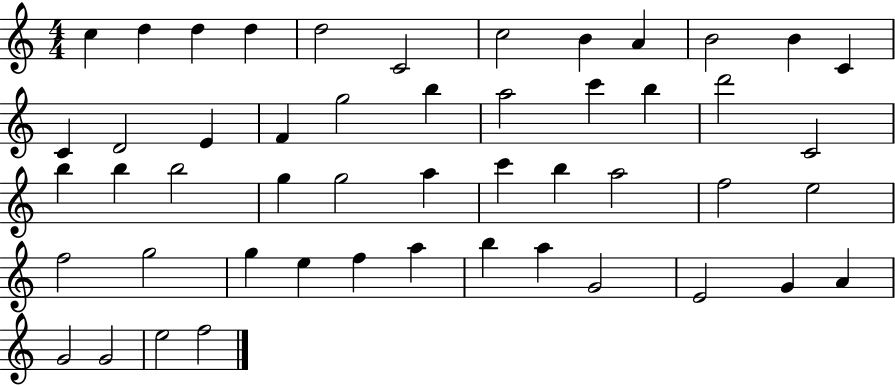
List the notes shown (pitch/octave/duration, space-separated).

C5/q D5/q D5/q D5/q D5/h C4/h C5/h B4/q A4/q B4/h B4/q C4/q C4/q D4/h E4/q F4/q G5/h B5/q A5/h C6/q B5/q D6/h C4/h B5/q B5/q B5/h G5/q G5/h A5/q C6/q B5/q A5/h F5/h E5/h F5/h G5/h G5/q E5/q F5/q A5/q B5/q A5/q G4/h E4/h G4/q A4/q G4/h G4/h E5/h F5/h